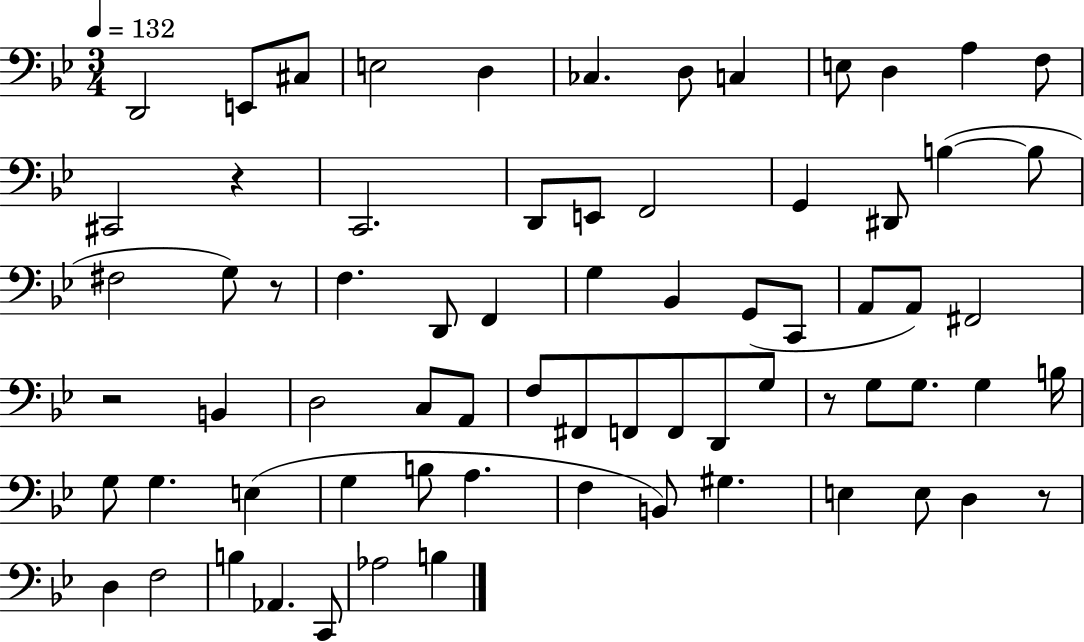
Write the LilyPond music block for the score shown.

{
  \clef bass
  \numericTimeSignature
  \time 3/4
  \key bes \major
  \tempo 4 = 132
  d,2 e,8 cis8 | e2 d4 | ces4. d8 c4 | e8 d4 a4 f8 | \break cis,2 r4 | c,2. | d,8 e,8 f,2 | g,4 dis,8 b4~( b8 | \break fis2 g8) r8 | f4. d,8 f,4 | g4 bes,4 g,8( c,8 | a,8 a,8) fis,2 | \break r2 b,4 | d2 c8 a,8 | f8 fis,8 f,8 f,8 d,8 g8 | r8 g8 g8. g4 b16 | \break g8 g4. e4( | g4 b8 a4. | f4 b,8) gis4. | e4 e8 d4 r8 | \break d4 f2 | b4 aes,4. c,8 | aes2 b4 | \bar "|."
}